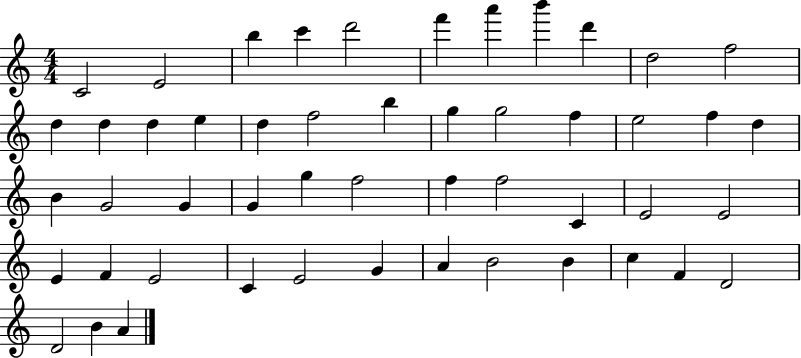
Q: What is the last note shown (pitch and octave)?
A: A4